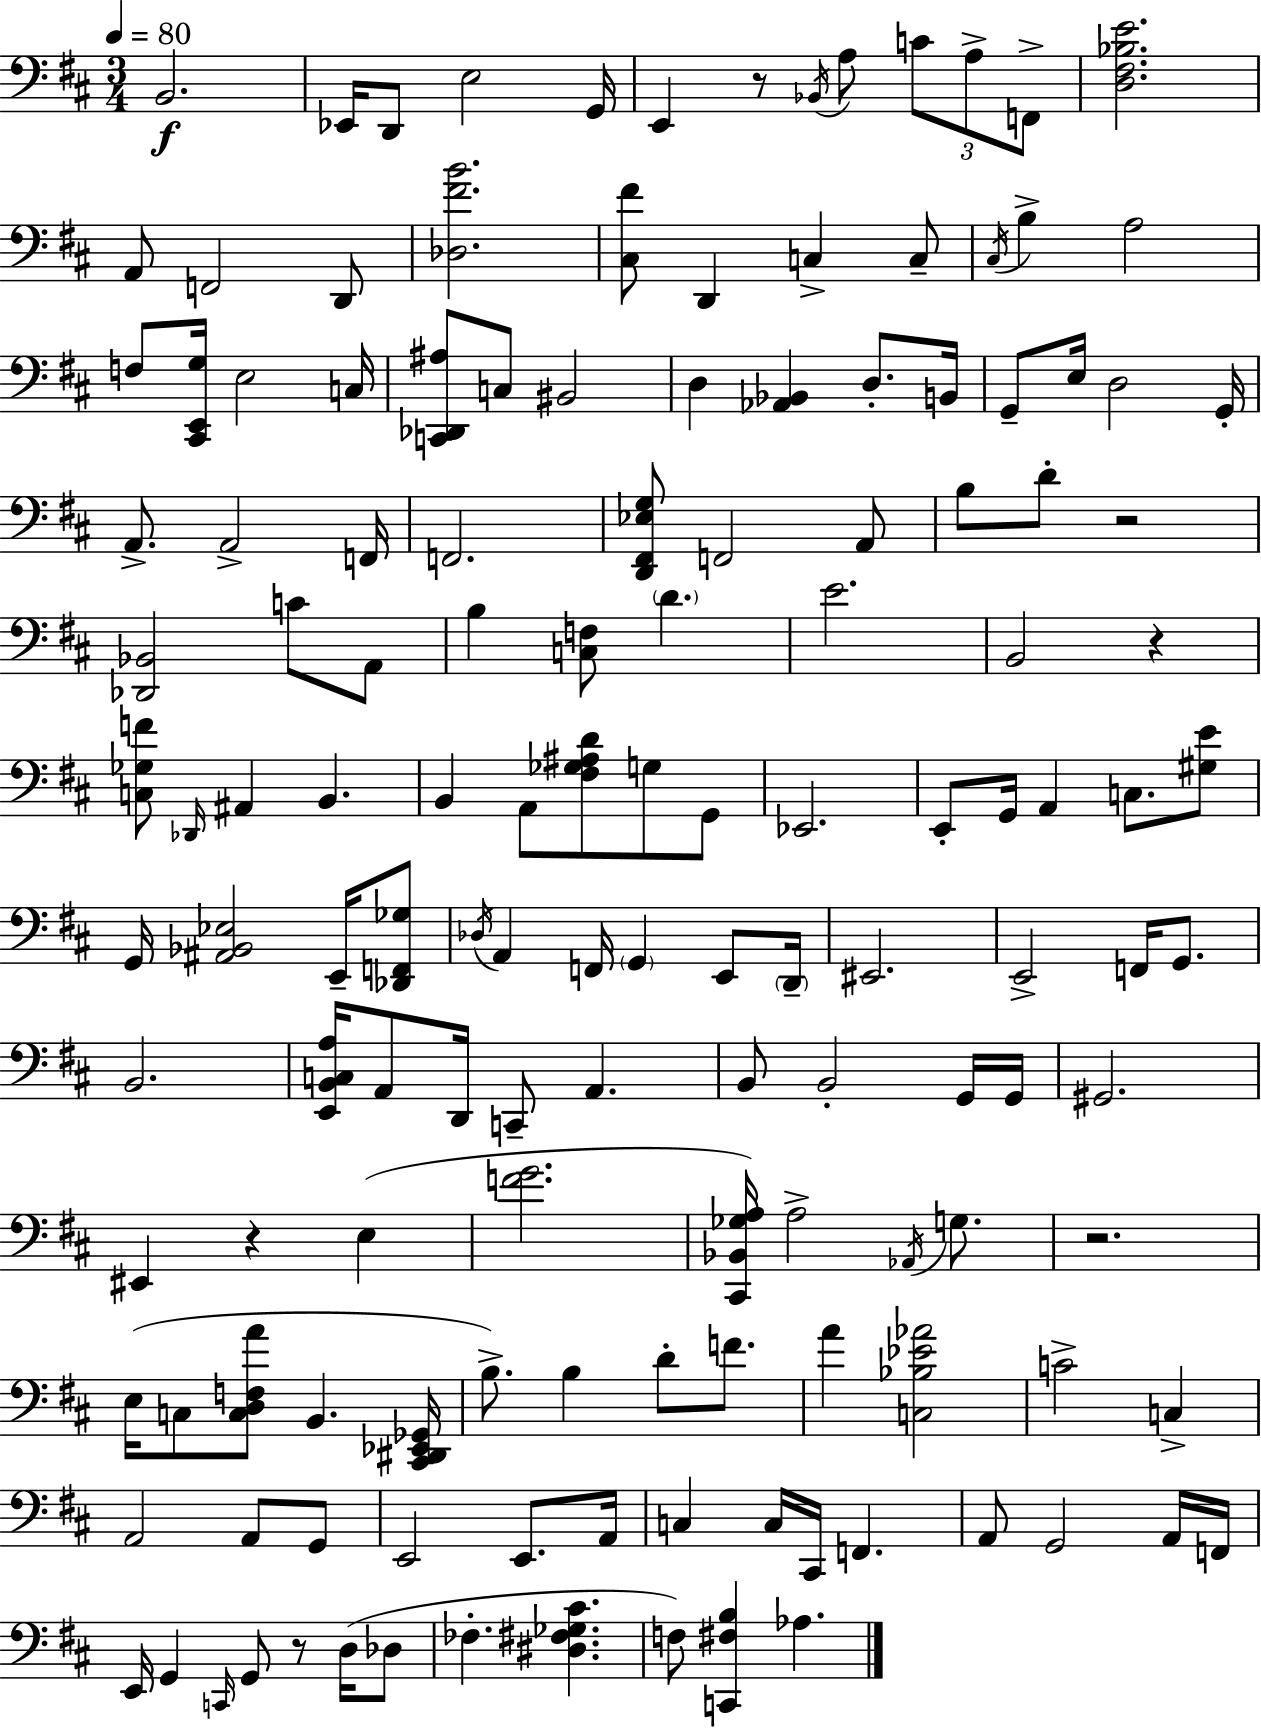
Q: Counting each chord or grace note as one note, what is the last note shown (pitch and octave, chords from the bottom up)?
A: Ab3